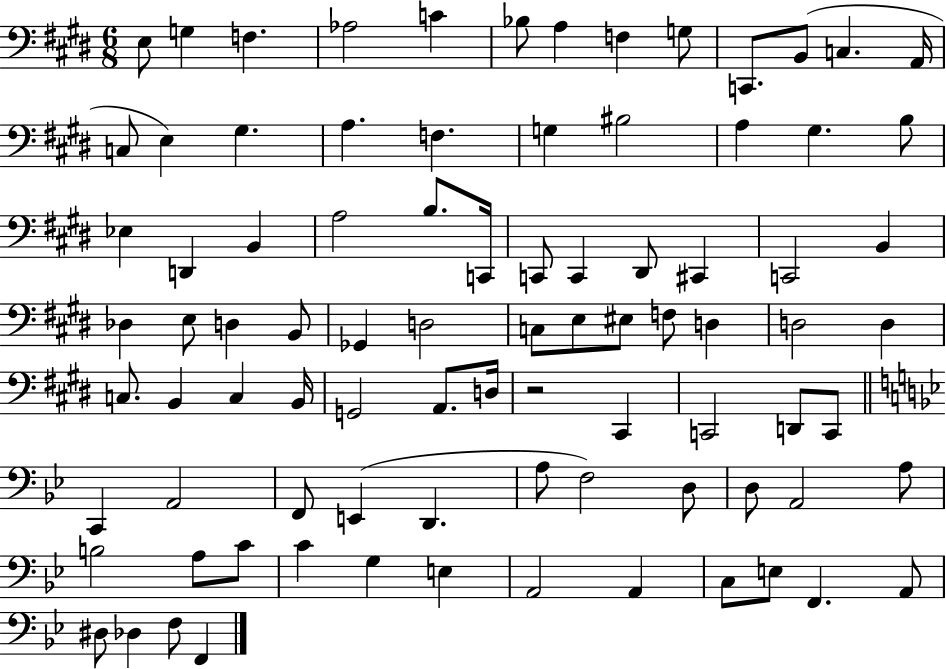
{
  \clef bass
  \numericTimeSignature
  \time 6/8
  \key e \major
  e8 g4 f4. | aes2 c'4 | bes8 a4 f4 g8 | c,8. b,8( c4. a,16 | \break c8 e4) gis4. | a4. f4. | g4 bis2 | a4 gis4. b8 | \break ees4 d,4 b,4 | a2 b8. c,16 | c,8 c,4 dis,8 cis,4 | c,2 b,4 | \break des4 e8 d4 b,8 | ges,4 d2 | c8 e8 eis8 f8 d4 | d2 d4 | \break c8. b,4 c4 b,16 | g,2 a,8. d16 | r2 cis,4 | c,2 d,8 c,8 | \break \bar "||" \break \key g \minor c,4 a,2 | f,8 e,4( d,4. | a8 f2) d8 | d8 a,2 a8 | \break b2 a8 c'8 | c'4 g4 e4 | a,2 a,4 | c8 e8 f,4. a,8 | \break dis8 des4 f8 f,4 | \bar "|."
}